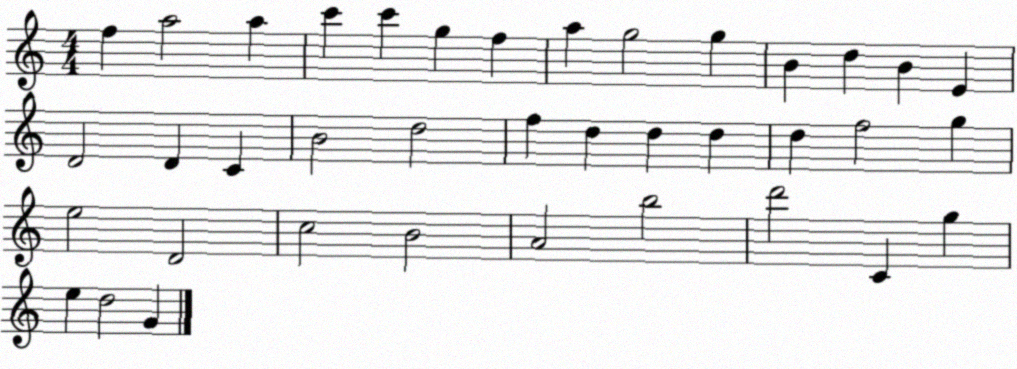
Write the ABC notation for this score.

X:1
T:
M:4/4
L:1/8
K:C
f2 a4 a2 | c'2 c'2 g2 f2 | a2 g4 g2 | B2 d2 B2 E2 |
D4 D2 C2 | B4 d4 | f2 d2 d2 d2 | d2 f4 g2 |
e4 D4 | c4 B4 | A4 b4 | d'4 C2 g2 |
e2 d4 G2 |]